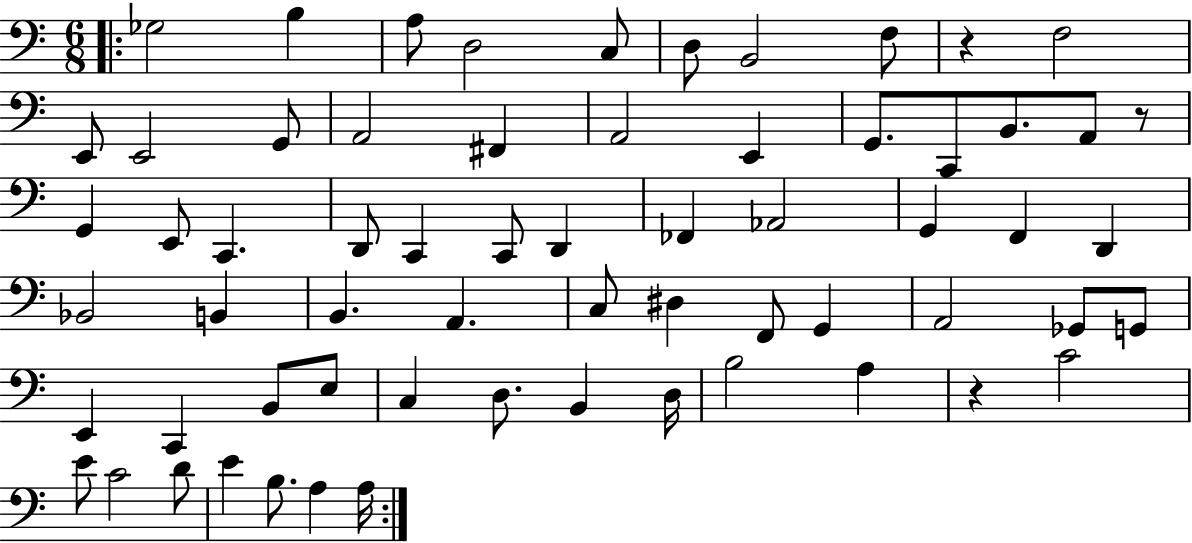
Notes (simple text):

Gb3/h B3/q A3/e D3/h C3/e D3/e B2/h F3/e R/q F3/h E2/e E2/h G2/e A2/h F#2/q A2/h E2/q G2/e. C2/e B2/e. A2/e R/e G2/q E2/e C2/q. D2/e C2/q C2/e D2/q Fb2/q Ab2/h G2/q F2/q D2/q Bb2/h B2/q B2/q. A2/q. C3/e D#3/q F2/e G2/q A2/h Gb2/e G2/e E2/q C2/q B2/e E3/e C3/q D3/e. B2/q D3/s B3/h A3/q R/q C4/h E4/e C4/h D4/e E4/q B3/e. A3/q A3/s